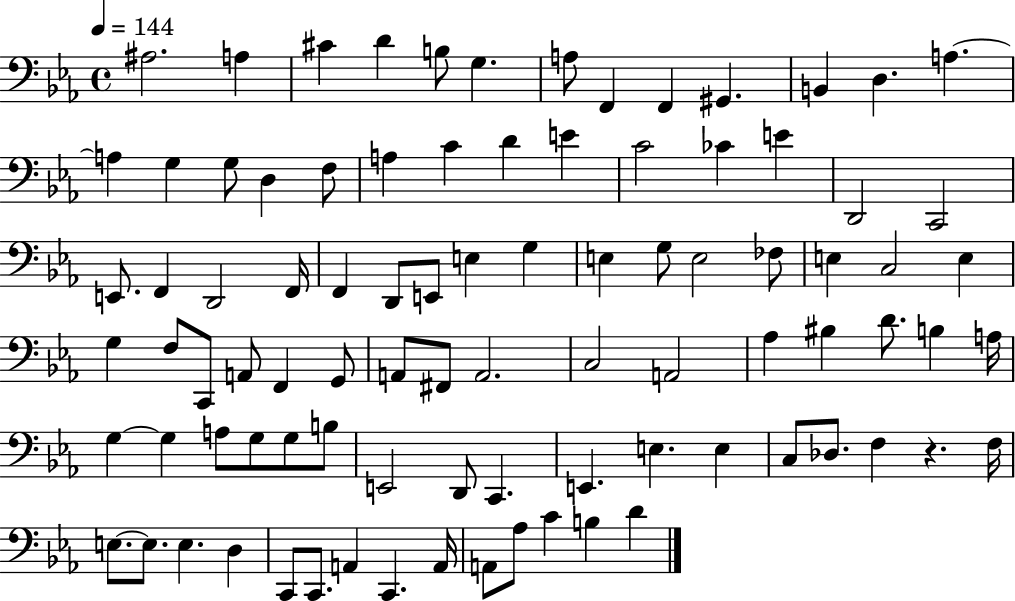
{
  \clef bass
  \time 4/4
  \defaultTimeSignature
  \key ees \major
  \tempo 4 = 144
  ais2. a4 | cis'4 d'4 b8 g4. | a8 f,4 f,4 gis,4. | b,4 d4. a4.~ | \break a4 g4 g8 d4 f8 | a4 c'4 d'4 e'4 | c'2 ces'4 e'4 | d,2 c,2 | \break e,8. f,4 d,2 f,16 | f,4 d,8 e,8 e4 g4 | e4 g8 e2 fes8 | e4 c2 e4 | \break g4 f8 c,8 a,8 f,4 g,8 | a,8 fis,8 a,2. | c2 a,2 | aes4 bis4 d'8. b4 a16 | \break g4~ g4 a8 g8 g8 b8 | e,2 d,8 c,4. | e,4. e4. e4 | c8 des8. f4 r4. f16 | \break e8.~ e8. e4. d4 | c,8 c,8. a,4 c,4. a,16 | a,8 aes8 c'4 b4 d'4 | \bar "|."
}